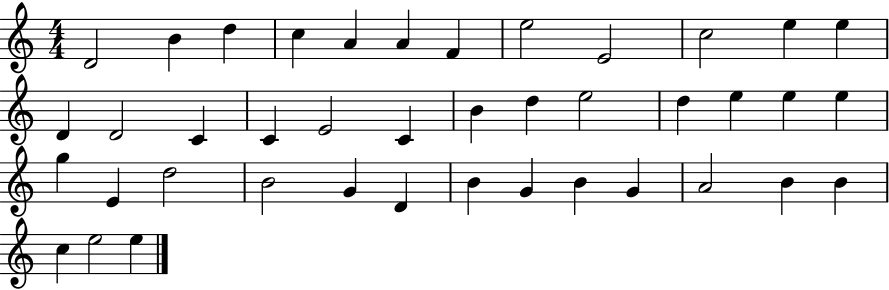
D4/h B4/q D5/q C5/q A4/q A4/q F4/q E5/h E4/h C5/h E5/q E5/q D4/q D4/h C4/q C4/q E4/h C4/q B4/q D5/q E5/h D5/q E5/q E5/q E5/q G5/q E4/q D5/h B4/h G4/q D4/q B4/q G4/q B4/q G4/q A4/h B4/q B4/q C5/q E5/h E5/q